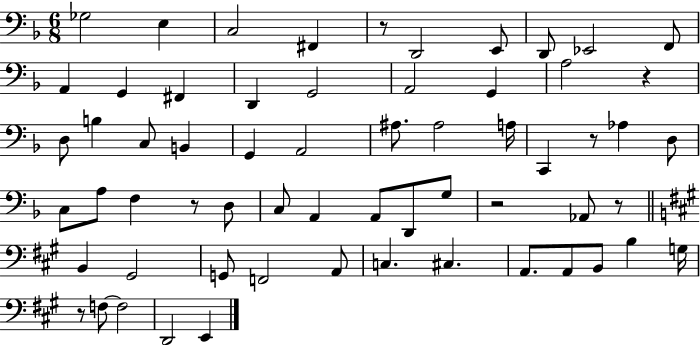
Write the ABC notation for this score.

X:1
T:
M:6/8
L:1/8
K:F clef=bass
_G,4 E,2 | C,4 ^F,,2 | z D,,4 E,, | D,, _E,,4 F,, |
A,,2 G,,2 ^F,,2 | D,,2 G,,4 | A,,4 G,,2 | A,4 z2 |
D, =B,2 C, =B,,2 | G,,2 A,,4 | ^A,3/2 ^A,4 =A,/2 | C,,2 z _A,2 D, |
C, A, F,2 z D, | C, A,,2 A,, D,, G, | z4 _A,, z ||
K:A clef=bass
B,,2 G,,4 | =G,, =F,,4 A,, | =C,3 ^C,3 | A,,3/2 A,, B,, B,2 =G,/2 |
z =F,- =F,4 | D,,4 E,,2 |]